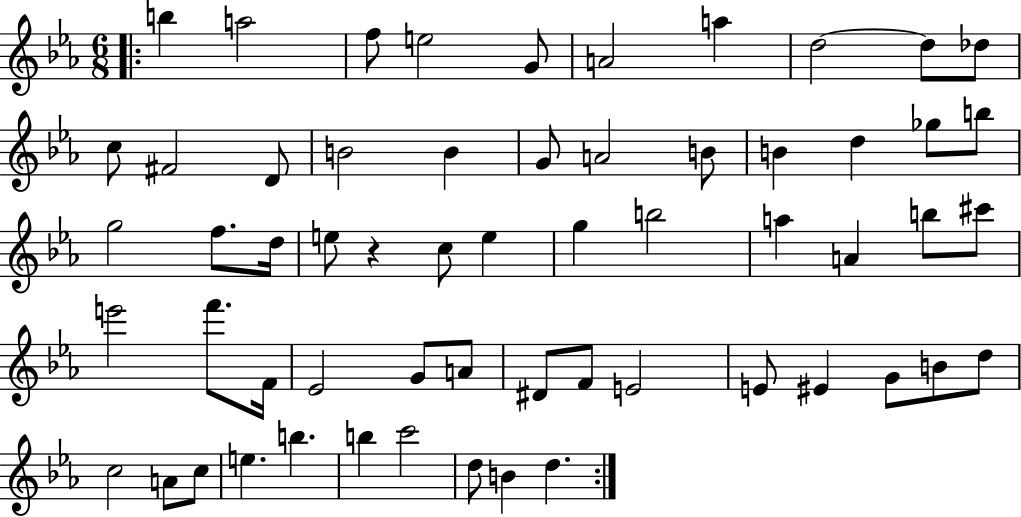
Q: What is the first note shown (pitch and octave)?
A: B5